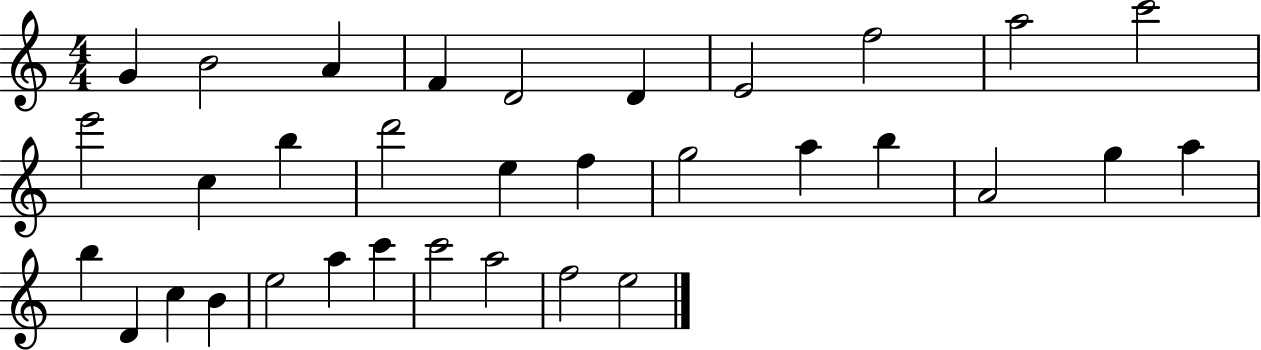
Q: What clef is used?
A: treble